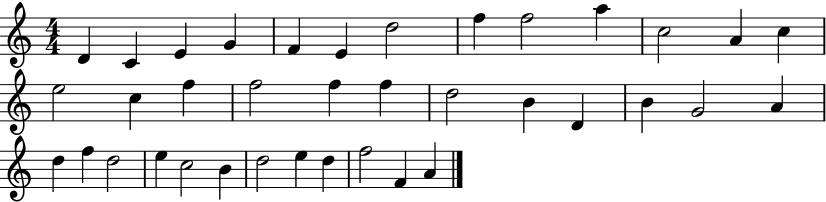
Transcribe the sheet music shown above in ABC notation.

X:1
T:
M:4/4
L:1/8
K:C
D2 C2 E2 G2 | F2 E2 d4 | f2 f4 a2 | c4 A2 c2 |
e4 c2 f2 | f4 f2 f2 | d4 B2 D2 | B2 G4 A2 |
d2 f2 d4 | e2 c4 B2 | d4 e2 d2 | f4 F2 A2 |]